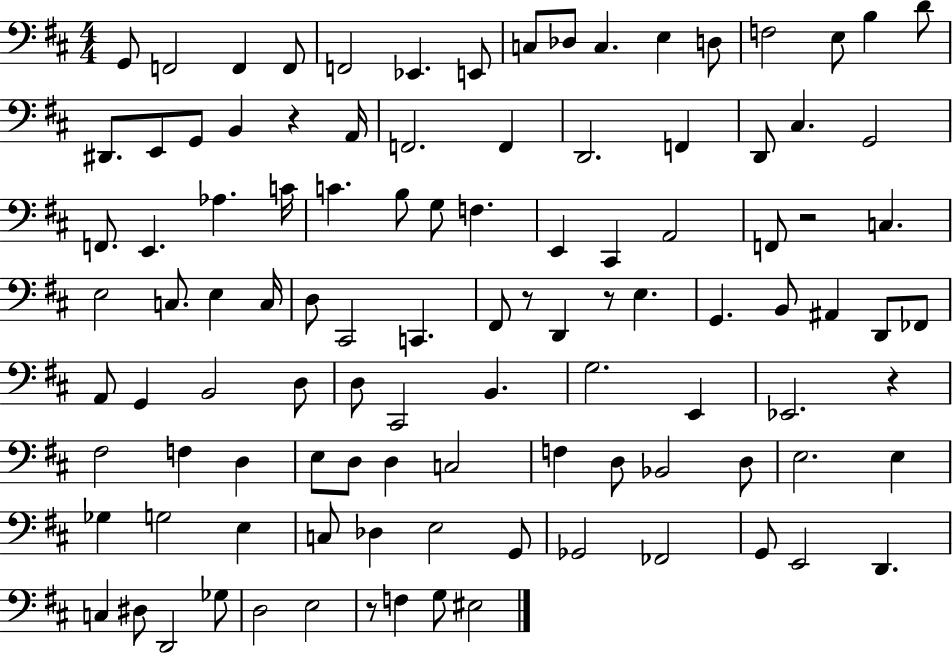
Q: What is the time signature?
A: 4/4